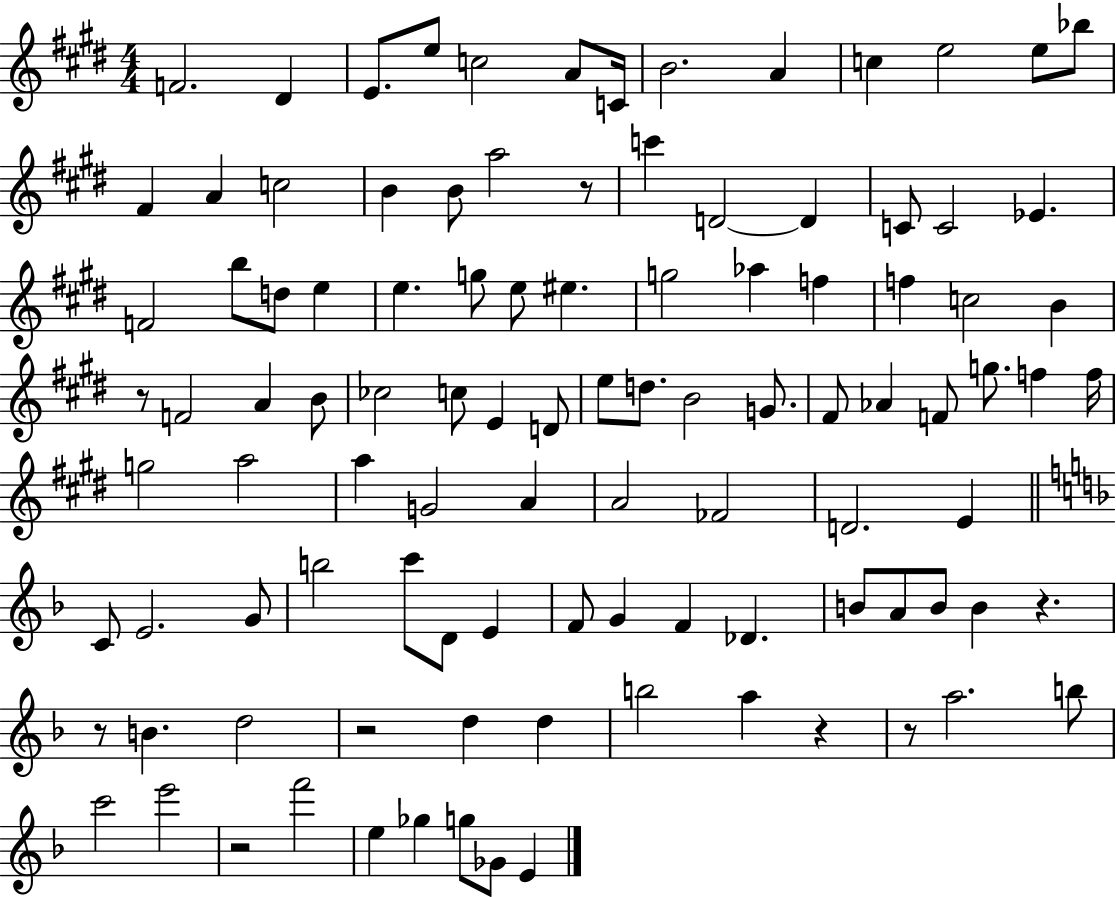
X:1
T:
M:4/4
L:1/8
K:E
=F6 D2 | E3/2 e =c4 A =C/2 | B6 A2 | =c2 e4 e _b |
F2 A2 =c4 | B2 B a4 z | =c'2 =D4- =D2 | =C =C4 _E3 |
=F4 b =d e2 | e3 =g e ^e3 | =g4 _a2 =f2 | =f2 =c4 B2 |
z =F4 A2 B | _c4 =c E2 =D | e =d3/2 B4 =G3/2 | F _A2 =F =g3/2 =f2 =f/2 |
=g4 a4 | a2 =G4 A2 | A4 _F4 | =D6 E2 ||
K:F
C E6 G | =b4 c' D E2 | F G2 F2 _D3 | =B A =B =B2 z3 |
z =B3 d4 | z4 d2 d2 | =b4 a2 z2 | z a6 =b |
c'4 e'4 | z4 f'4 | e2 _g2 =g _G E2 |]